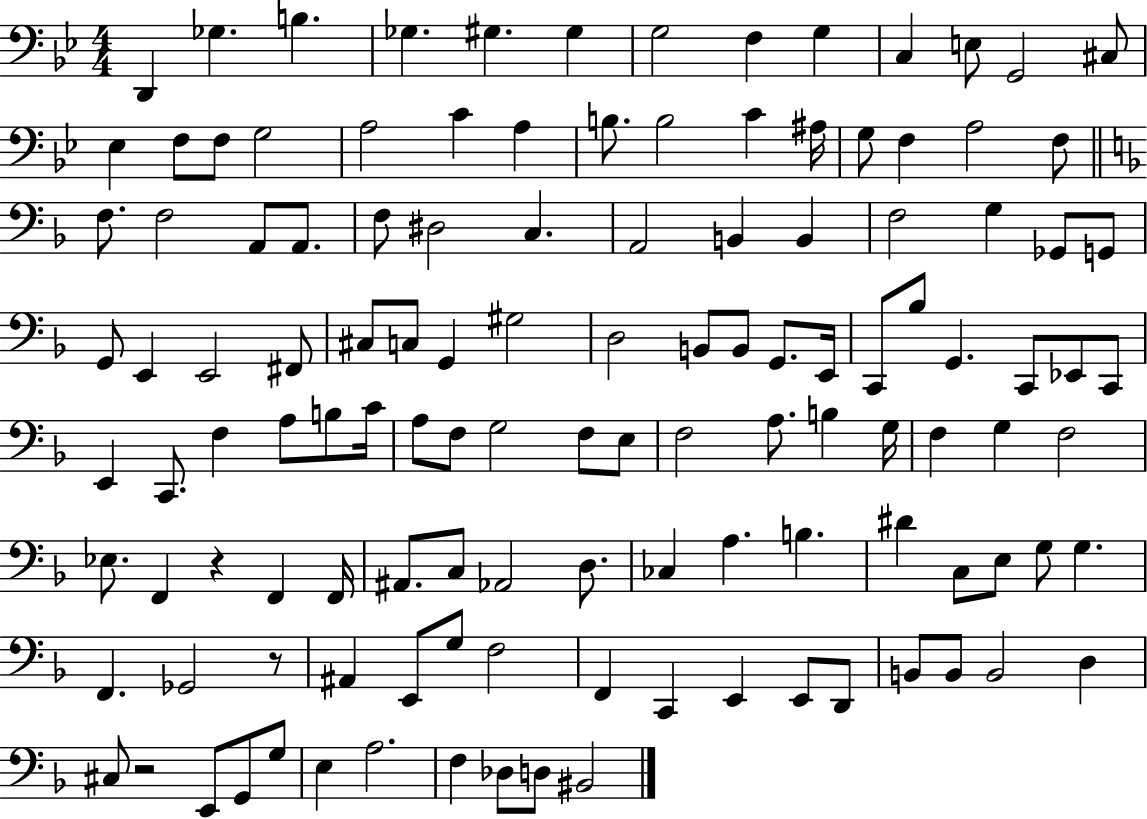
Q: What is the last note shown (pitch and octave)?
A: B#2